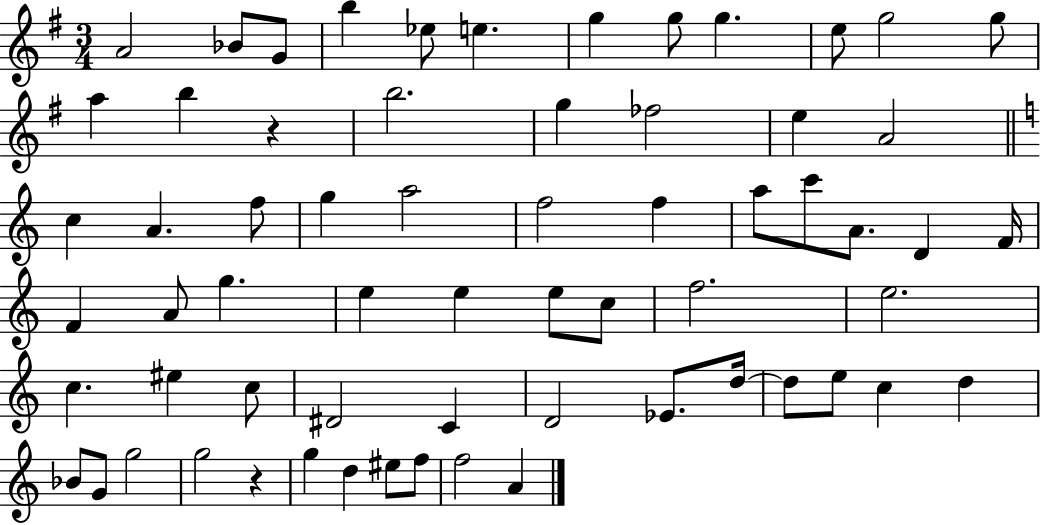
A4/h Bb4/e G4/e B5/q Eb5/e E5/q. G5/q G5/e G5/q. E5/e G5/h G5/e A5/q B5/q R/q B5/h. G5/q Fb5/h E5/q A4/h C5/q A4/q. F5/e G5/q A5/h F5/h F5/q A5/e C6/e A4/e. D4/q F4/s F4/q A4/e G5/q. E5/q E5/q E5/e C5/e F5/h. E5/h. C5/q. E#5/q C5/e D#4/h C4/q D4/h Eb4/e. D5/s D5/e E5/e C5/q D5/q Bb4/e G4/e G5/h G5/h R/q G5/q D5/q E#5/e F5/e F5/h A4/q